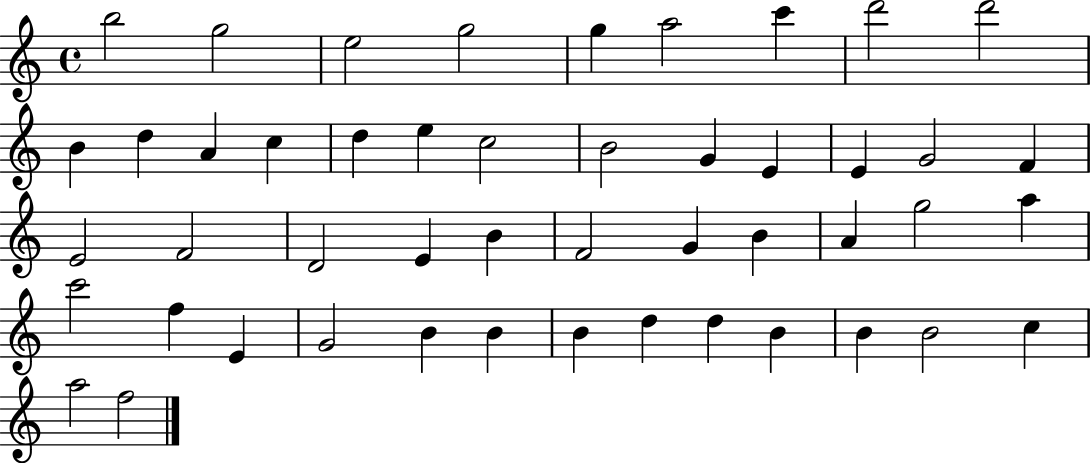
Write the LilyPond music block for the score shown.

{
  \clef treble
  \time 4/4
  \defaultTimeSignature
  \key c \major
  b''2 g''2 | e''2 g''2 | g''4 a''2 c'''4 | d'''2 d'''2 | \break b'4 d''4 a'4 c''4 | d''4 e''4 c''2 | b'2 g'4 e'4 | e'4 g'2 f'4 | \break e'2 f'2 | d'2 e'4 b'4 | f'2 g'4 b'4 | a'4 g''2 a''4 | \break c'''2 f''4 e'4 | g'2 b'4 b'4 | b'4 d''4 d''4 b'4 | b'4 b'2 c''4 | \break a''2 f''2 | \bar "|."
}